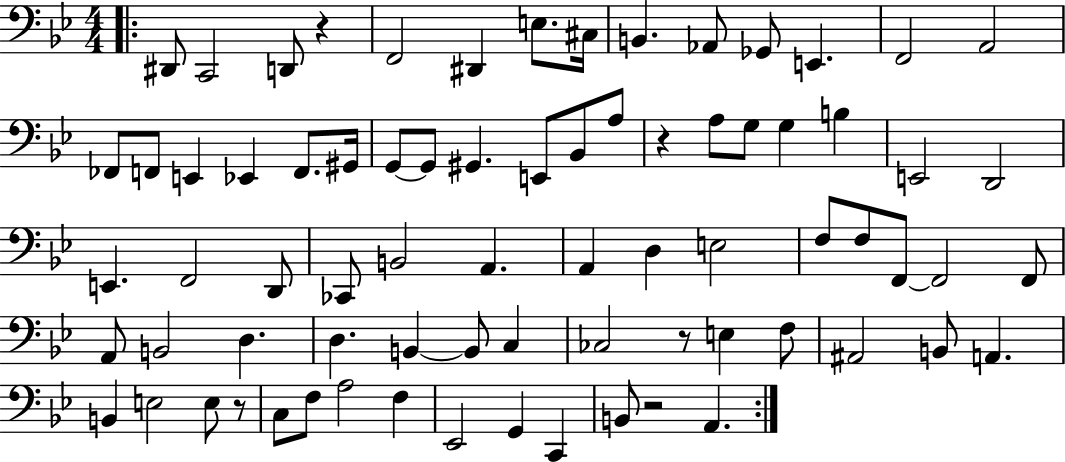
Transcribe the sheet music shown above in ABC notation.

X:1
T:
M:4/4
L:1/8
K:Bb clef=bass
|: ^D,, C,,4 =D,, z2 | F,,4 ^D,,2 =E,3/2 ^C,/2 | =B,,3 _A,, _G,, =E,,3 | F,,4 A,,4 |
_F,, =F,, =E,,2 _E,,2 =F,,3/2 ^G,,/2 | G,,- G,, ^G,,3 =E,, B,, A, | z2 A, G, G,2 =B,2 | =E,,4 D,,4 |
=E,,3 F,,4 D,, | _C,, =B,,4 A,,3 | A,,2 D,2 =E,4 | F, F, F,,- F,,4 F,, |
A,, =B,,4 D,3 | D,3 =B,,2- =B,, C,2 | _C,4 z =E,2 F, | ^A,,4 =B,, =A,,3 |
=B,,2 =E,4 =E, z | C, F, A,4 F,2 | E,,4 G,,2 C,,2 | =B,, z4 A,,3 :|